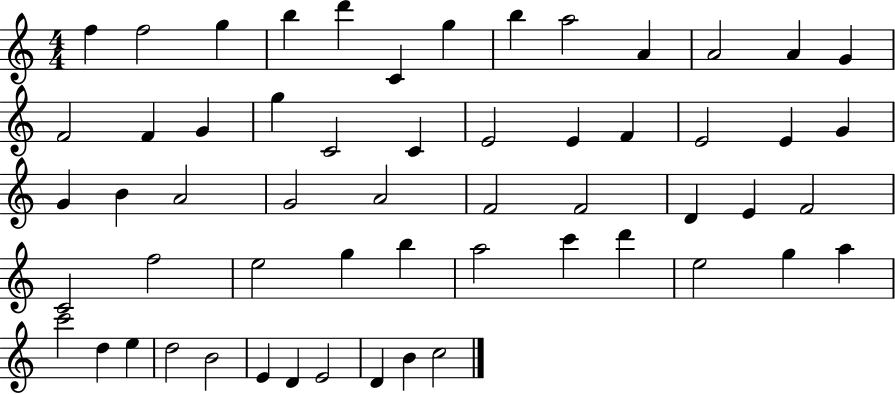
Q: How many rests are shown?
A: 0